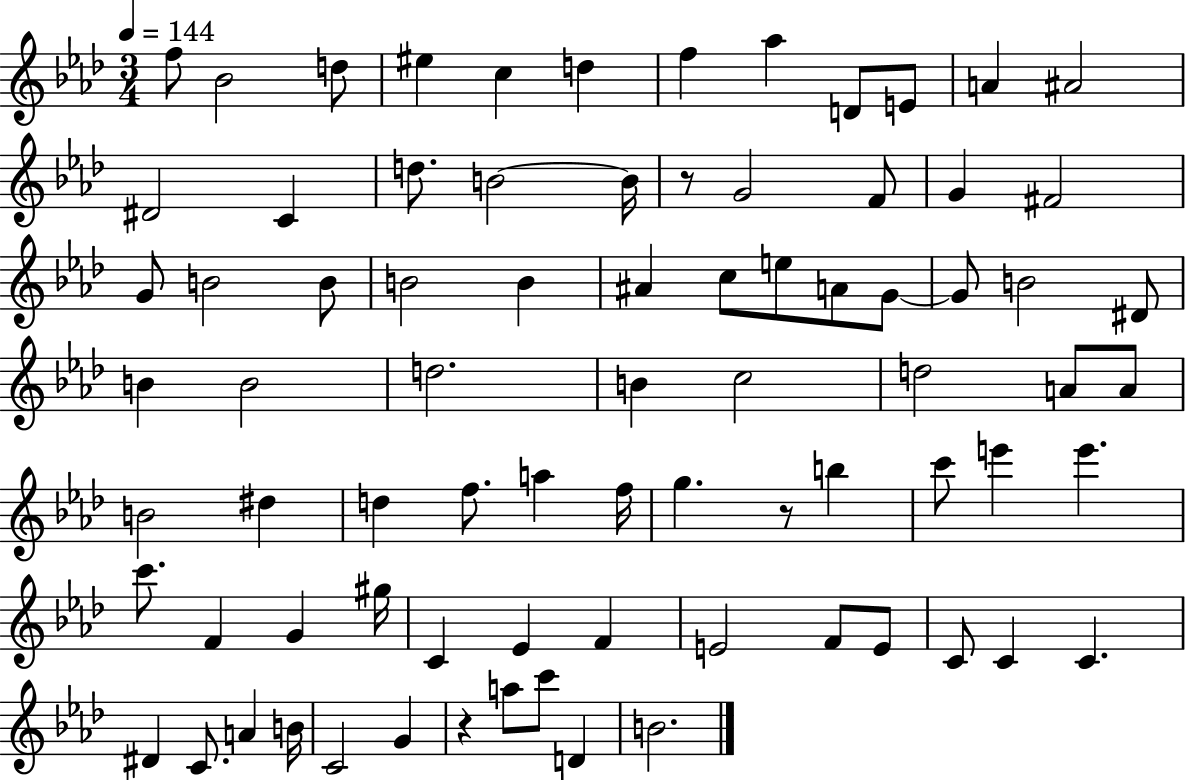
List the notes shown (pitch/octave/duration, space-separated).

F5/e Bb4/h D5/e E#5/q C5/q D5/q F5/q Ab5/q D4/e E4/e A4/q A#4/h D#4/h C4/q D5/e. B4/h B4/s R/e G4/h F4/e G4/q F#4/h G4/e B4/h B4/e B4/h B4/q A#4/q C5/e E5/e A4/e G4/e G4/e B4/h D#4/e B4/q B4/h D5/h. B4/q C5/h D5/h A4/e A4/e B4/h D#5/q D5/q F5/e. A5/q F5/s G5/q. R/e B5/q C6/e E6/q E6/q. C6/e. F4/q G4/q G#5/s C4/q Eb4/q F4/q E4/h F4/e E4/e C4/e C4/q C4/q. D#4/q C4/e. A4/q B4/s C4/h G4/q R/q A5/e C6/e D4/q B4/h.